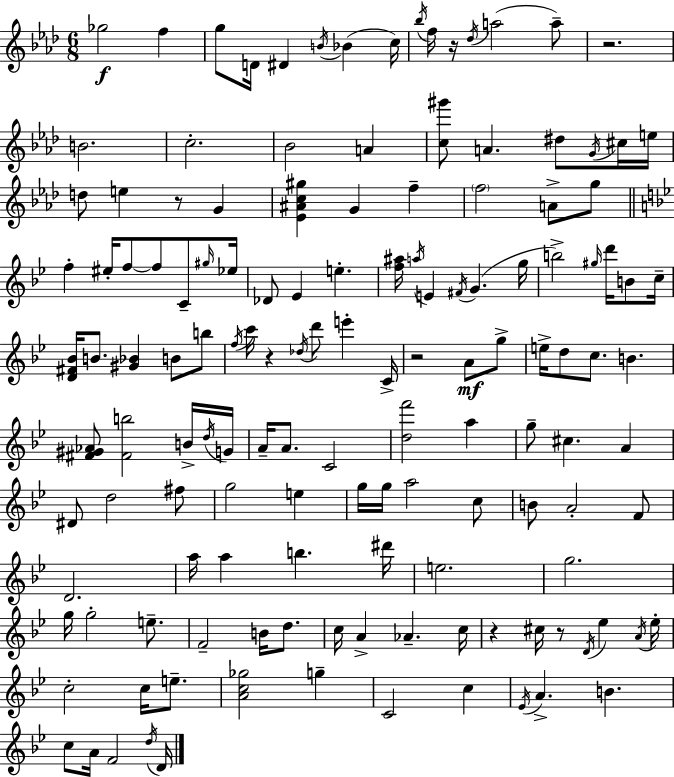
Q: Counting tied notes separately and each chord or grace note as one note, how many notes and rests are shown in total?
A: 139